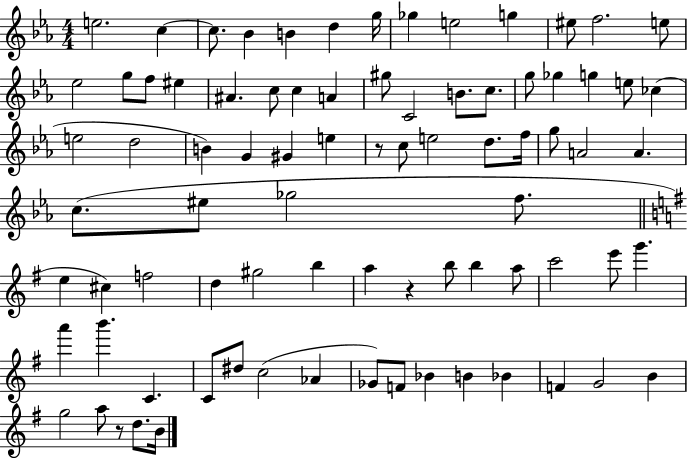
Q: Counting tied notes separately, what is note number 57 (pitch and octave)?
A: A5